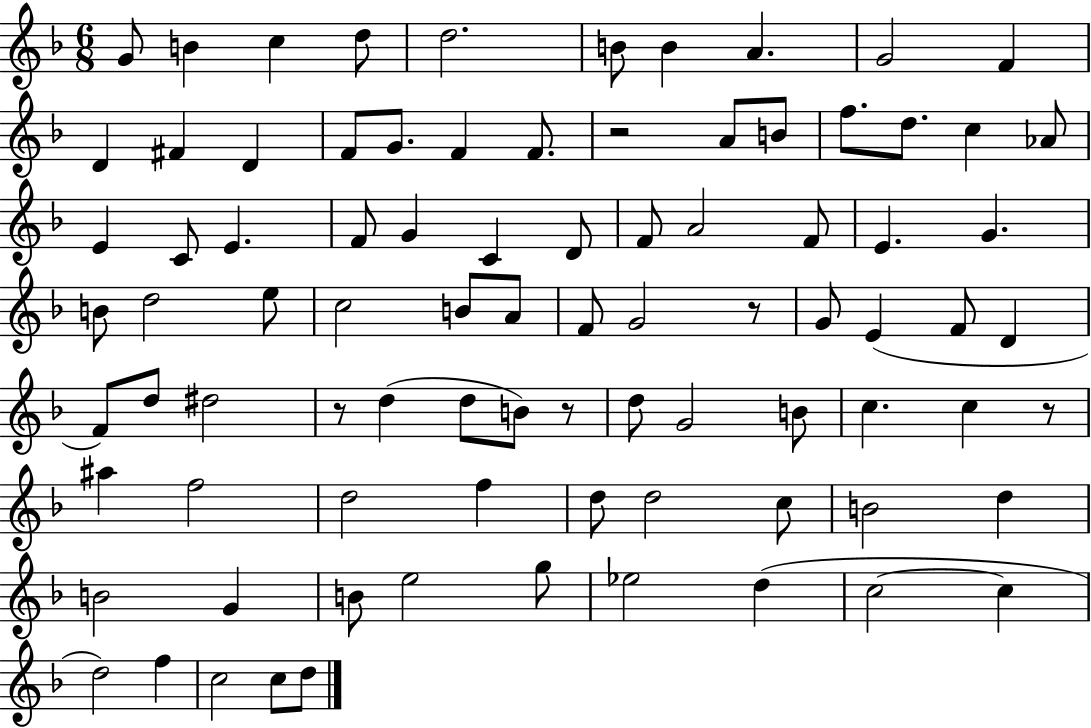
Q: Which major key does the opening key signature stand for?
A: F major